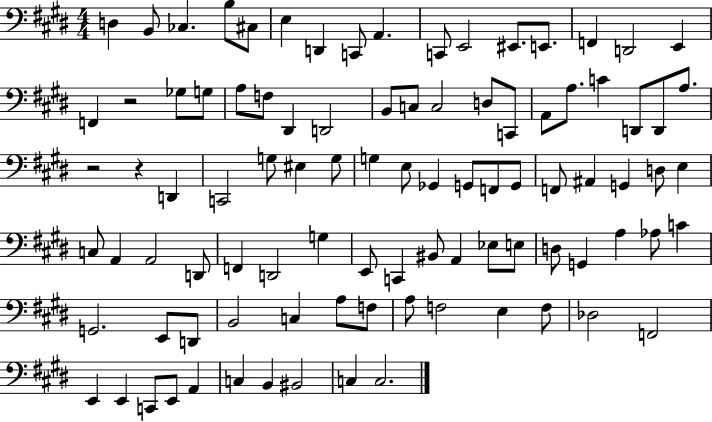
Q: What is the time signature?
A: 4/4